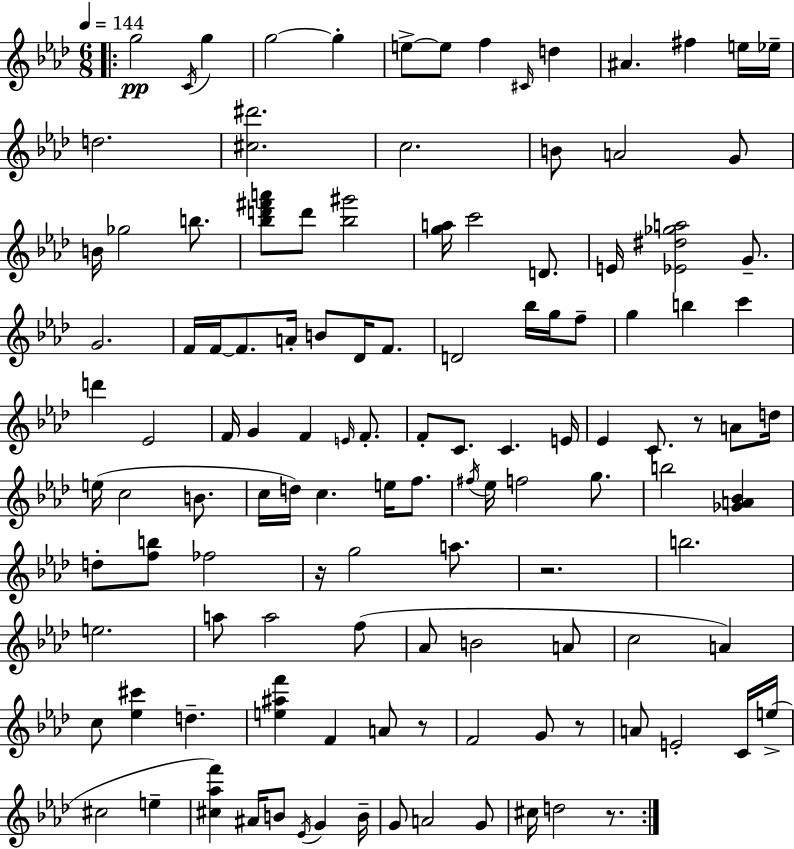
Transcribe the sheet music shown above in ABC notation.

X:1
T:
M:6/8
L:1/8
Q:1/4=144
K:Fm
|: !pp!g4 {/C/2} g2 | g4- .g2 | !accent!=e- =e f2 {^C/2} =d2 | ^A3 ^f2 =e/2 !tenuto!_e/2 |
=d6 | [^c^d']6 | c6 | =B =A4 G |
=B/2 _g4 =b3/2 | [b=d'^f'=a'] =d' [b^g']4 | [g=a]/2 c'4 =D3/2 | =E/2 [_E^d_g=a]4 !tenuto!=G3/2 |
G6 | F/2 F/2- F3/2 .=A/2 =B D/2 F3/2 | =D4 b/2 g/2 !tenuto!f | g2 =b2 c'2 |
=d'2 E4 | F/2 G2 F2 {=E/2} .F3/2 | .F C3/2 C3 =E/2 | E2 C3/2 z =A =d/2 |
(=e/2 c4 =B3/2 | c/2 =d/2) c3 =e/2 f3/2 | {/^f/2} e/2 =f4 g3/2 | =b4 [_G=A_B]2 |
.=d [f=b] _f4 | z/2 g4 =a3/2 | z6 | =b6 |
=e6 | =a =a4 (f | A =B4 =A | c4 =A2) |
c [e^c']2 !tenuto!=d3 | [=e^af']2 F2 =A z | F4 G z | =A .=E4 C/2 (!accent!=e/2 |
^c4 !tenuto!=e2 | [^caf']2) ^A/2 =B {/E/2} G2 !tenuto!=B/2 | G =A4 G | ^c/2 =d4 z3/2 :|